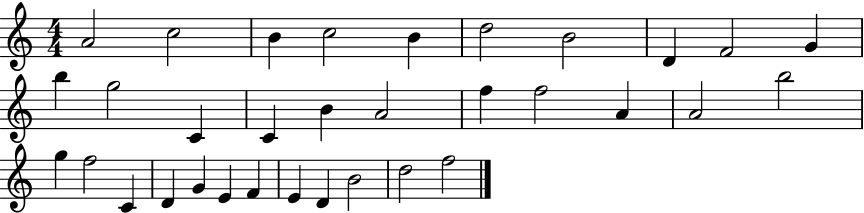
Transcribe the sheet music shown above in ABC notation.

X:1
T:
M:4/4
L:1/8
K:C
A4 c4 | B2 c4 B2 | d4 B4 | D2 F4 G2 |
b2 g4 C2 | C2 B2 A4 | f2 f4 A2 | A4 b4 |
g2 f4 C2 | D2 G2 E2 F2 | E2 D2 B4 | d4 f4 |]